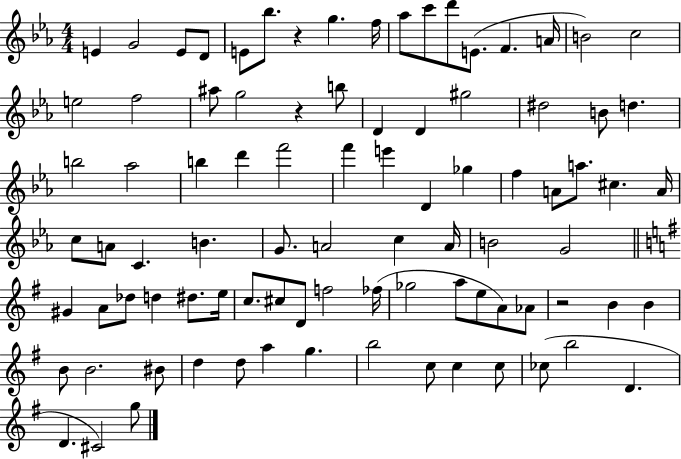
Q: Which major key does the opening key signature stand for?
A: Eb major